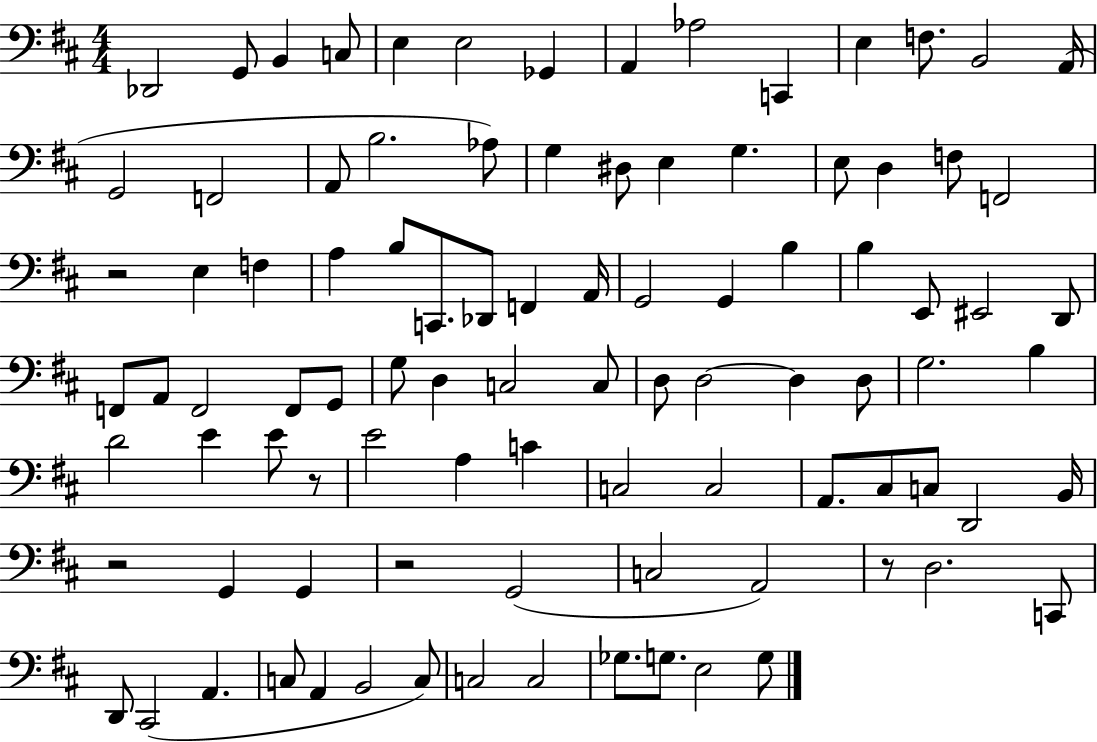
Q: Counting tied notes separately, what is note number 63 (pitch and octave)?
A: C4